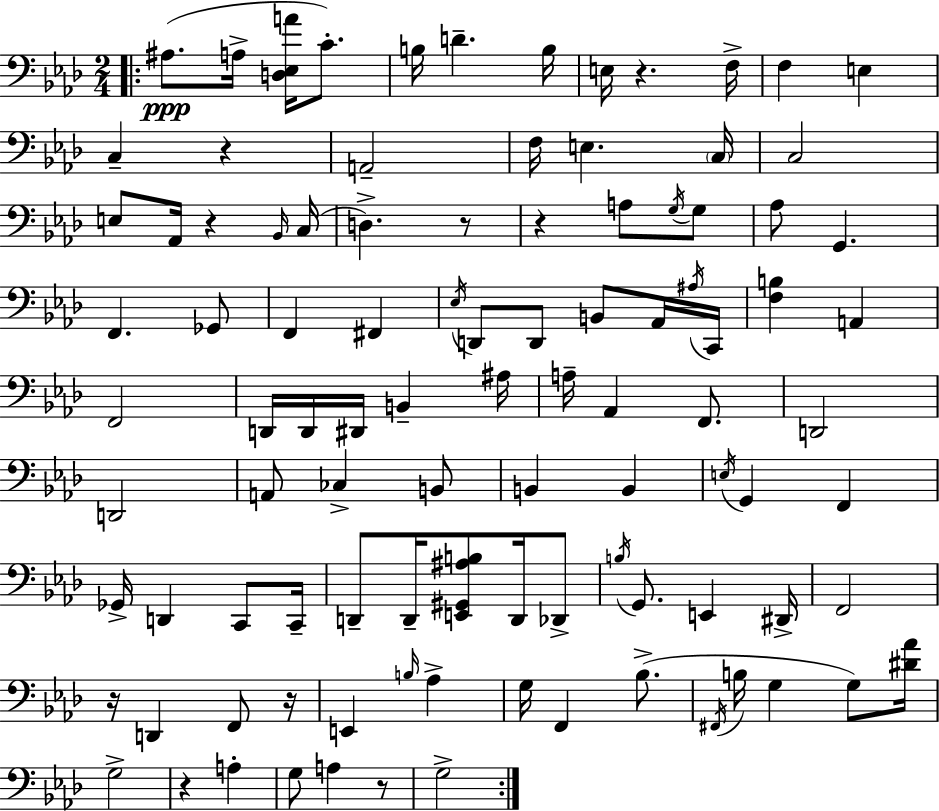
X:1
T:
M:2/4
L:1/8
K:Ab clef=bass
|: (!ppp!^A,3/2 !accent!=A,/2 [=D,E,=A]/2 .C3/2) | =B,/2 !tenuto!=D3 =B,/2 | =E,/2 z3 !accent!F,/2 | F,2 =E,2 |
!tenuto!C,2 z2 | !tenuto!=A,,4 | F,/2 =E,3 C,/2 | C,4 |
=E, A,,/2 z2 {B,,/2} (C,/2 | !accent!=D,3) z | z2 =A, {/G,/2} G, | A, G,,3 |
F,,3 _G,, | F,,2 ^F,,2 | {/E,/2} =D,, =D,, =B,, A,,/2 {/^A,/2} C,,/2 | [F,=B,]2 =A,,2 |
F,,4 | =D,,/2 =D,,/2 ^D,,/2 !tenuto!=B,,2 ^A,/2 | !tenuto!=A,/2 _A,,2 F,,3/2 | =D,,4 |
=D,,4 | =A,, !accent!_C,2 =B,, | =B,,2 =B,,2 | {/=E,/2} G,,2 F,,2 |
!accent!_G,,/2 =D,,2 C,, !tenuto!C,,/2 | !tenuto!=D,, !tenuto!=D,,/2 [=E,,^G,,^A,=B,] =D,,/2 !accent!_D,, | {/=B,/2} G,,3/2 =E,,2 !accent!^D,,/2 | F,,4 |
z/2 =D,,2 F,, z/2 | =E,,2 {=B,/2} !accent!A,2 | G,/2 F,,2 (!accent!B,3/2 | {/^F,,/2} =B,/2 G,2 G,) [^DA]/2 |
!accent!G,4 | z2 .=A,2 | G, =A,2 z | !accent!G,4 :|